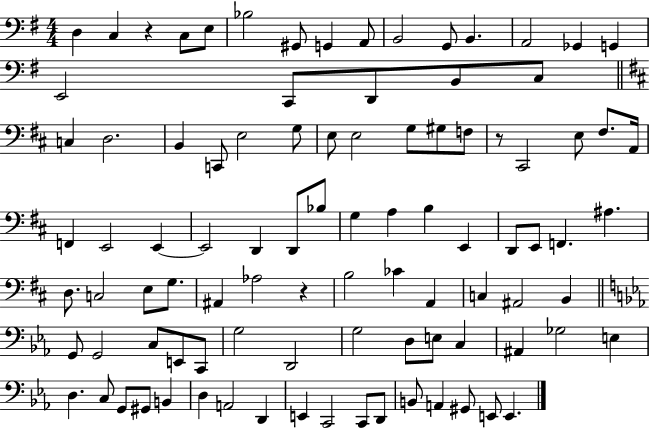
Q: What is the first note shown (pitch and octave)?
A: D3